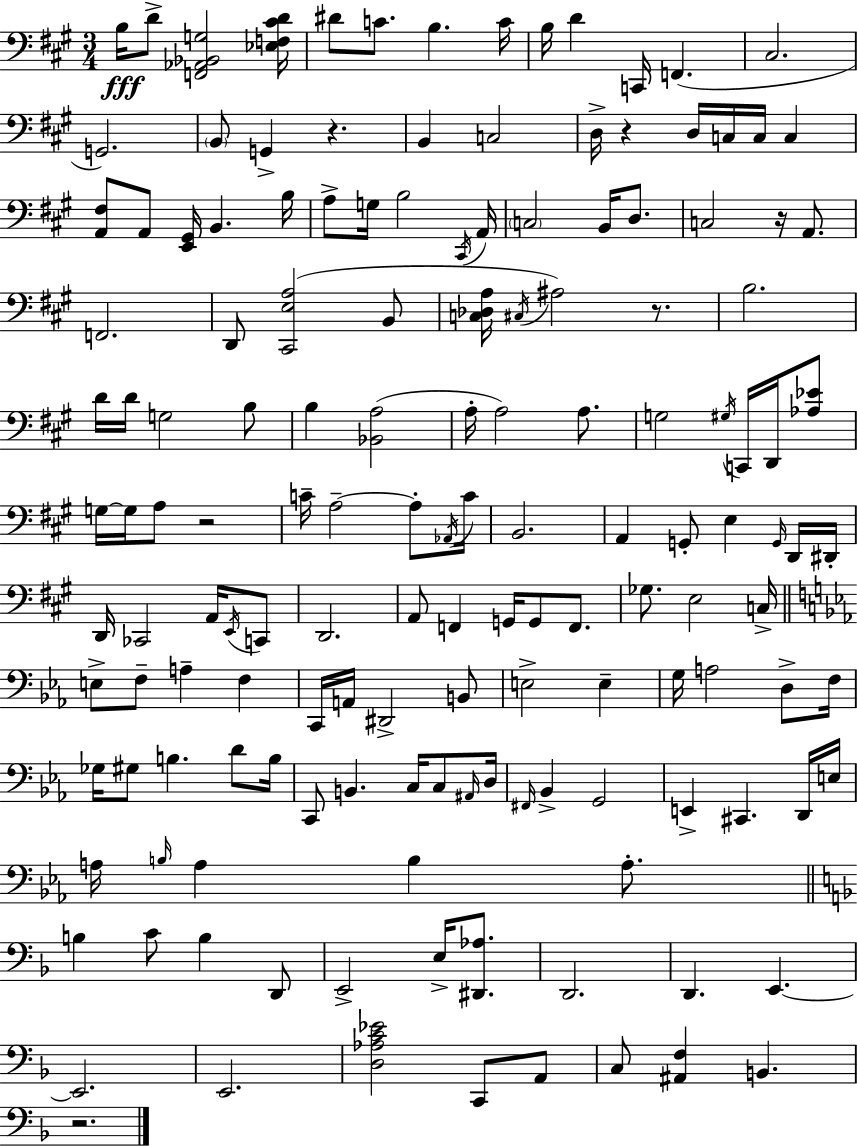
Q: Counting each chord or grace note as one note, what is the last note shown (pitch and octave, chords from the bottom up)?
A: B2